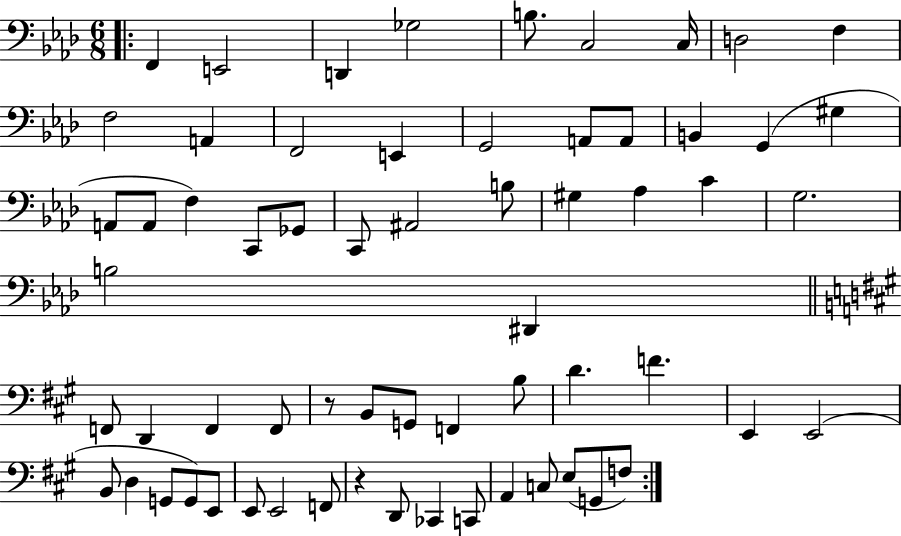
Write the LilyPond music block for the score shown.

{
  \clef bass
  \numericTimeSignature
  \time 6/8
  \key aes \major
  \repeat volta 2 { \bar ".|:" f,4 e,2 | d,4 ges2 | b8. c2 c16 | d2 f4 | \break f2 a,4 | f,2 e,4 | g,2 a,8 a,8 | b,4 g,4( gis4 | \break a,8 a,8 f4) c,8 ges,8 | c,8 ais,2 b8 | gis4 aes4 c'4 | g2. | \break b2 dis,4 | \bar "||" \break \key a \major f,8 d,4 f,4 f,8 | r8 b,8 g,8 f,4 b8 | d'4. f'4. | e,4 e,2( | \break b,8 d4 g,8 g,8) e,8 | e,8 e,2 f,8 | r4 d,8 ces,4 c,8 | a,4 c8 e8( g,8 f8) | \break }
}